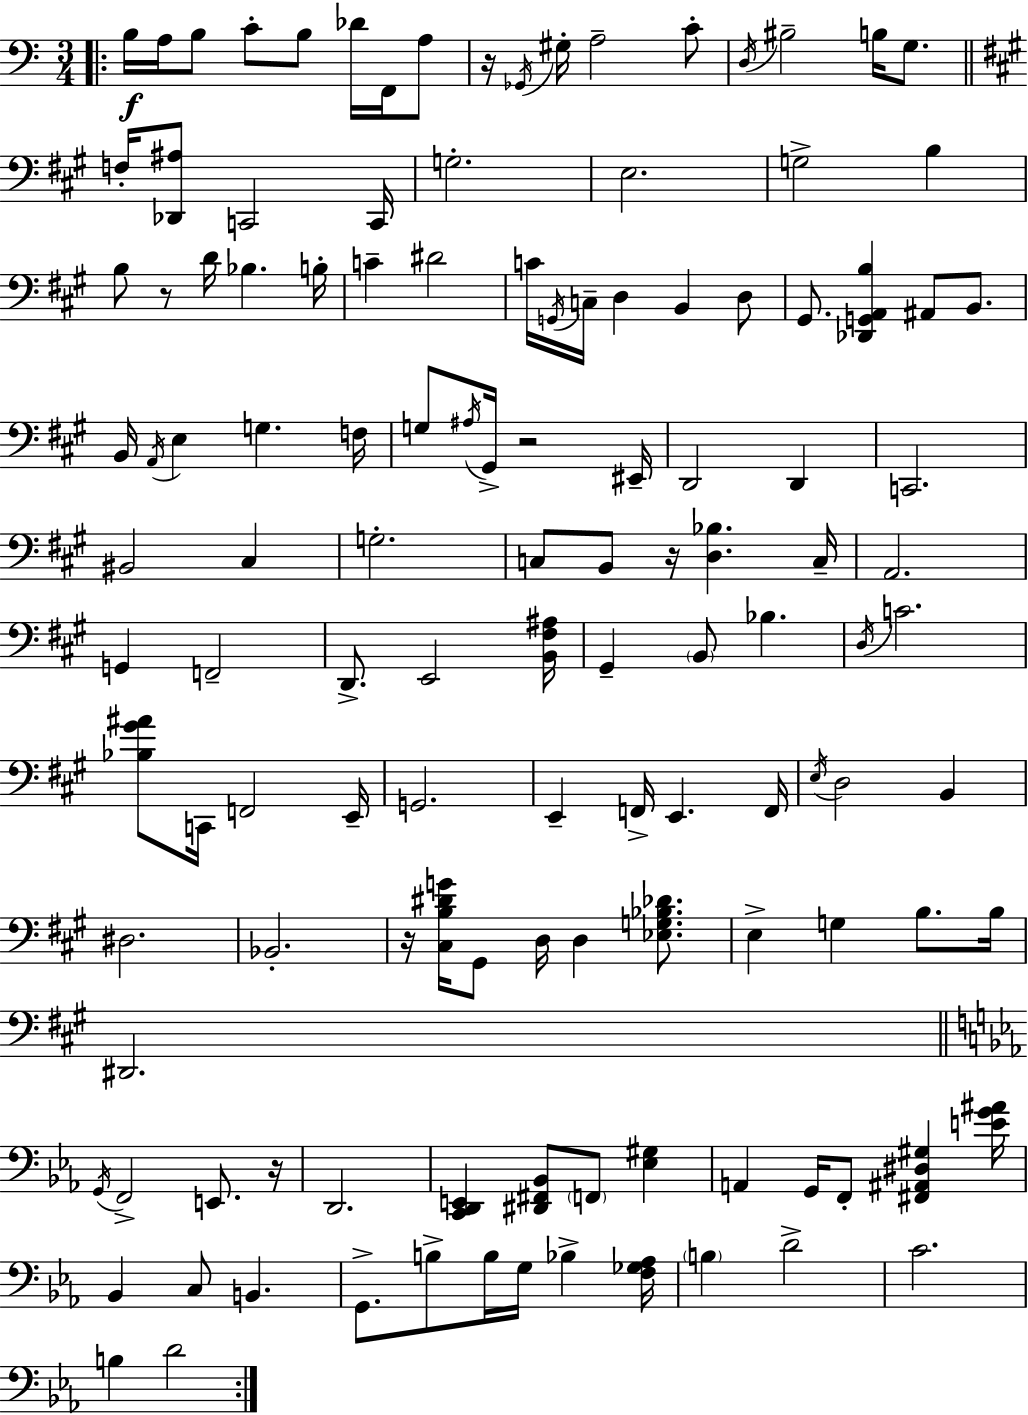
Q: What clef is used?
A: bass